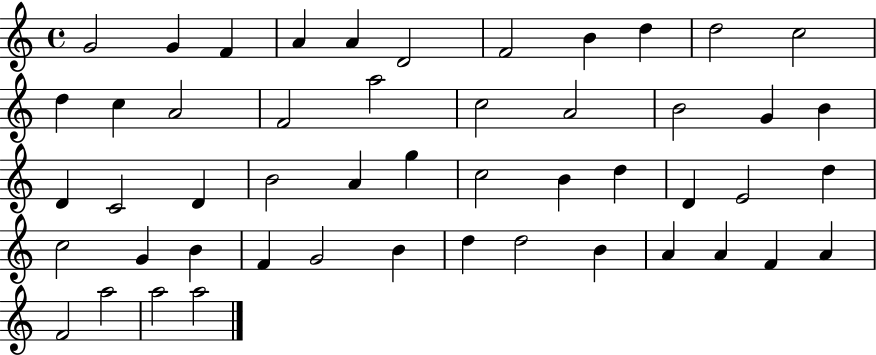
X:1
T:
M:C
L:1/8
K:C
G4 G2 F2 | A2 A2 D4 | F4 B2 d2 | d4 c4 |
d2 c2 A4 | F4 a4 | c4 A4 | B4 G2 B2 |
D2 C4 D2 | B4 A2 g2 | c4 B2 d2 | D2 E4 d2 |
c4 G2 B2 | F2 G4 B2 | d2 d4 B2 | A2 A2 F2 A2 |
F4 a4 | a4 a4 |]